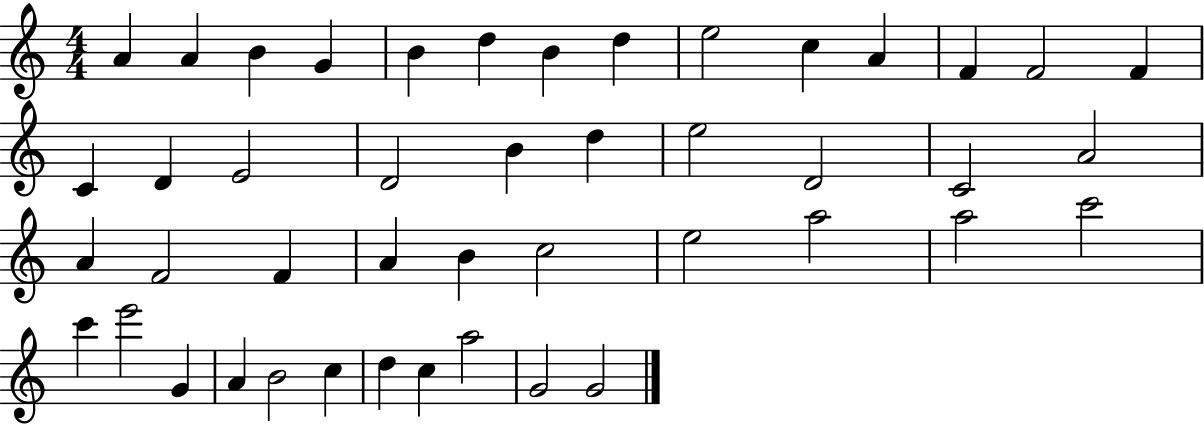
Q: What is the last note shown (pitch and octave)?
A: G4